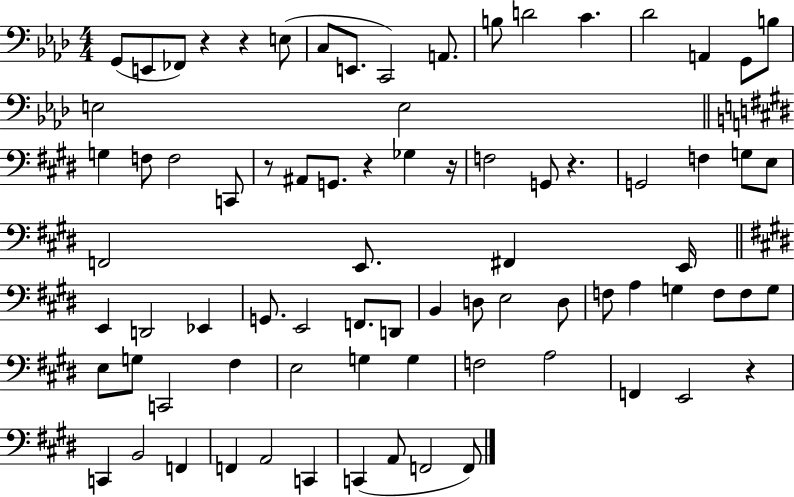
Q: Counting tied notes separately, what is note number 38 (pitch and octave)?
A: G2